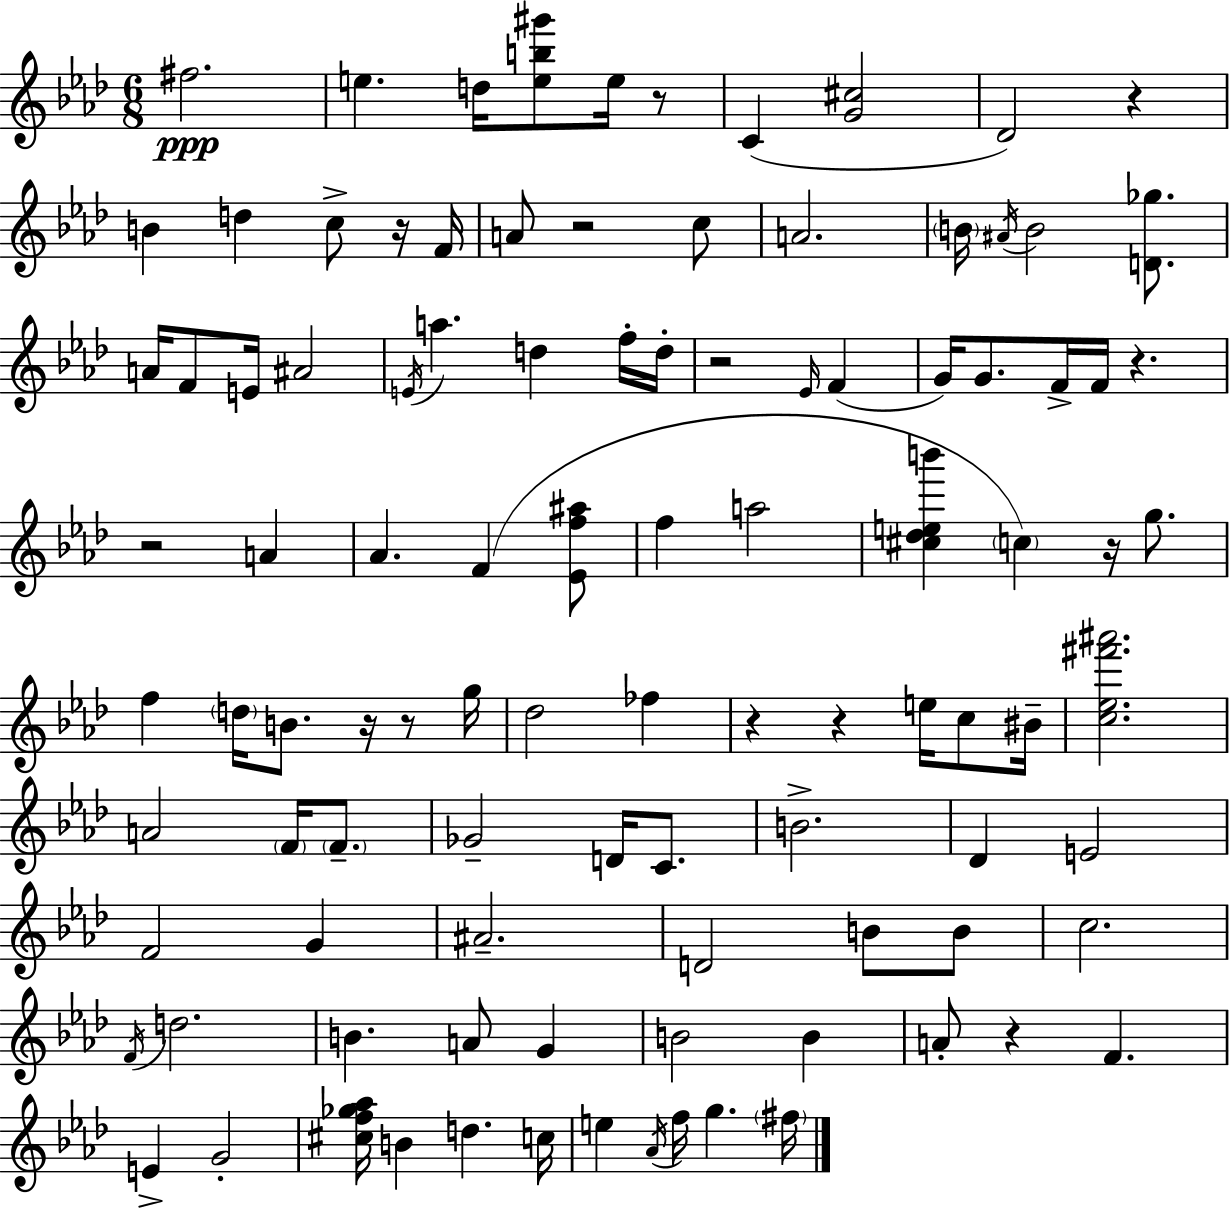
X:1
T:
M:6/8
L:1/8
K:Fm
!ppp!^f6 | =e3 =d/2 [=e=b^g'] =e/2 z | (C2 [G^c]4 | D4) z2 |
=B2 =d2 !accent!c z/2 F/2 | =A z4 c | =A6 | =B/2 {/^A/2} =B4 [=D_g]3/2 |
=A/2 F =E/2 ^A4 | {/=E/2} =a3 =d2 .f/2 .=d/2 | z4 {E/2} (F2 | G/2) G3/2 !accent!F/2 F/2 z3 |
z4 =A2 | A3 (F2 [Ef^a] | f2 =a4 | [^cd=e=b']2 =c2) z/2 g3/2 |
f2 =d/2 =B3/2 z/2 z g/2 | d4 _f2 | z2 z2 =e/2 c !tenuto!^B/2 | [ce^f'^a']6 |
=A4 F/2 !tenuto!F3/2 | !tenuto!_G4 =D/2 C3/2 | !accent!=B6 | D2 =E4 |
F4 G2 | !tenuto!^A6 | =D4 =B =B | c6 |
{/F/2} =d6 | =B3 =A G2 | =B4 =B2 | .=A z2 F3 |
!accent!=E2 .G4 | [^cf_ga]/2 =B2 =d3 =c/2 | =e2 {/A/2} f/2 g3 ^f/2 |]